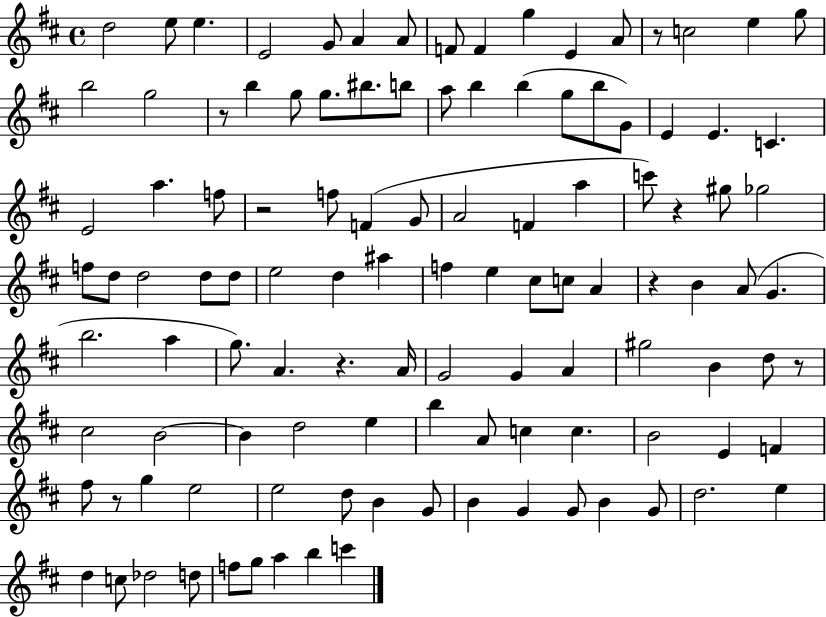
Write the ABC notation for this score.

X:1
T:
M:C
L:1/8
K:D
d4 e e3 | E4 G A2 A | =F =F2 g2 E2 A | z =c4 e2 g |
b4 g4 | z b2 g g3/2 ^b3/2 =b | a b2 (b2 g b G) | E2 E3 =C3 |
E4 a3 =f | z4 =f (=F2 G | A4 =F2 a2 | =c') z2 ^g _g4 |
=f d d4 d d | e4 d2 ^a2 | =f2 e2 c =c A2 | z2 B2 (A G3 |
b6 a2 | g3/2) A3 z3 A/2 | G4 G2 A2 | ^g4 B2 d z |
c4 B4- | B2 d4 e2 | b2 A =c2 =c3 | B4 E2 =F2 |
f z g2 e4 | e4 d B2 G | B2 G2 G B2 G | d6 e2 |
d2 =c _d4 =d | =f g a2 b2 =c'2 |]